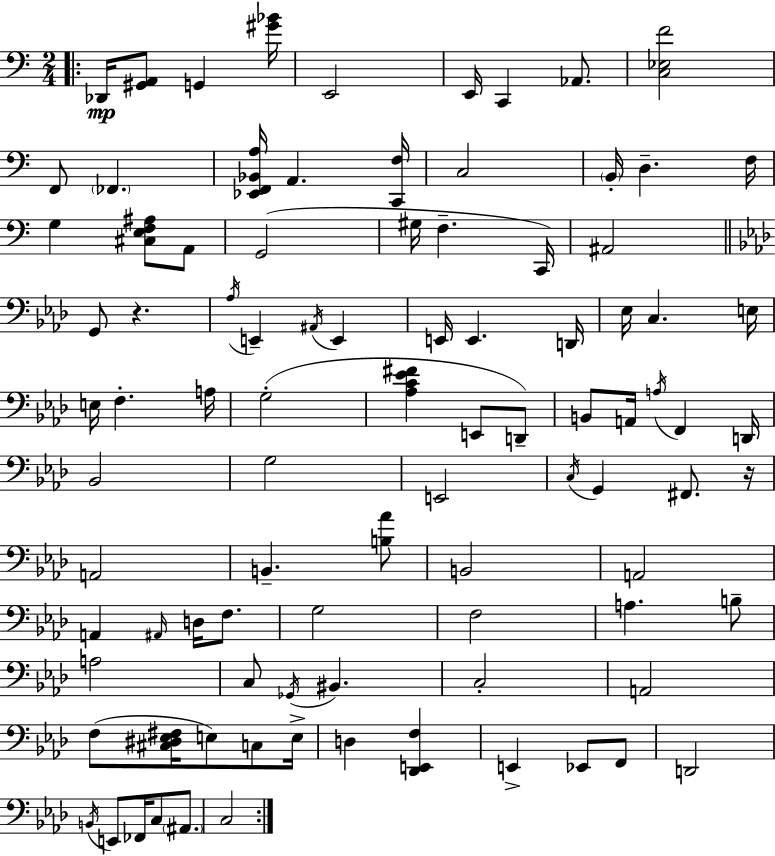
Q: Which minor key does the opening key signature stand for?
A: A minor